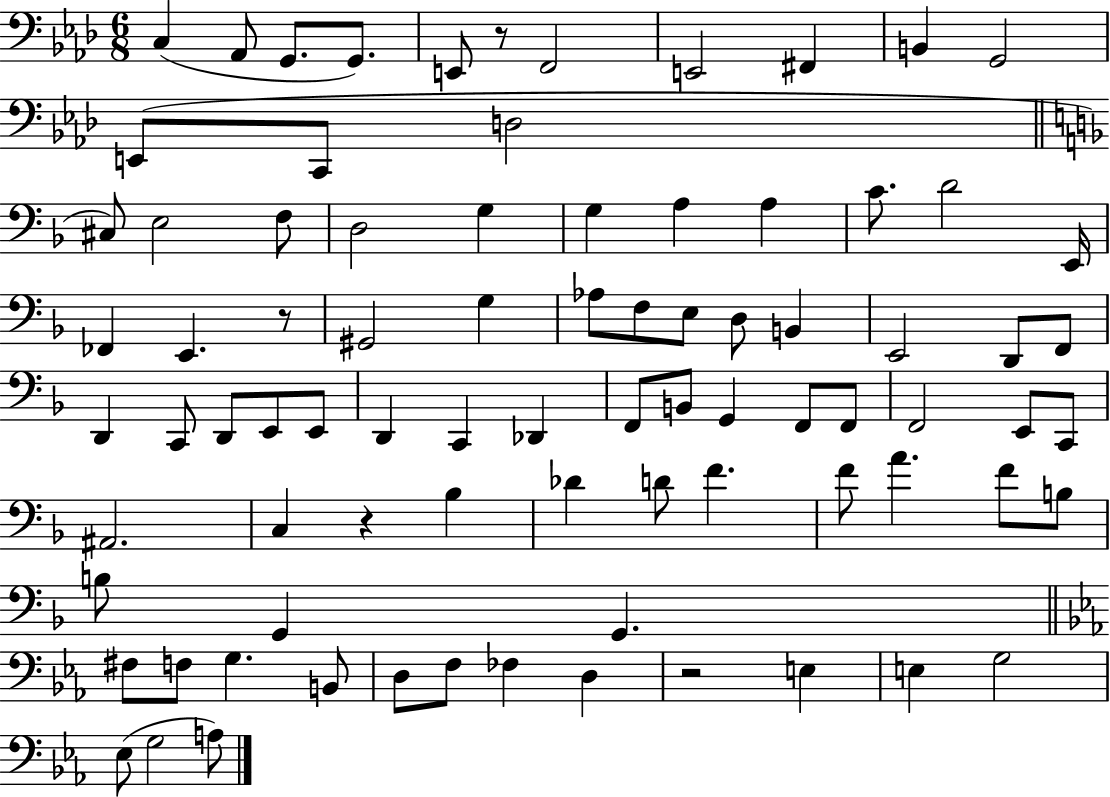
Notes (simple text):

C3/q Ab2/e G2/e. G2/e. E2/e R/e F2/h E2/h F#2/q B2/q G2/h E2/e C2/e D3/h C#3/e E3/h F3/e D3/h G3/q G3/q A3/q A3/q C4/e. D4/h E2/s Fb2/q E2/q. R/e G#2/h G3/q Ab3/e F3/e E3/e D3/e B2/q E2/h D2/e F2/e D2/q C2/e D2/e E2/e E2/e D2/q C2/q Db2/q F2/e B2/e G2/q F2/e F2/e F2/h E2/e C2/e A#2/h. C3/q R/q Bb3/q Db4/q D4/e F4/q. F4/e A4/q. F4/e B3/e B3/e G2/q G2/q. F#3/e F3/e G3/q. B2/e D3/e F3/e Fb3/q D3/q R/h E3/q E3/q G3/h Eb3/e G3/h A3/e